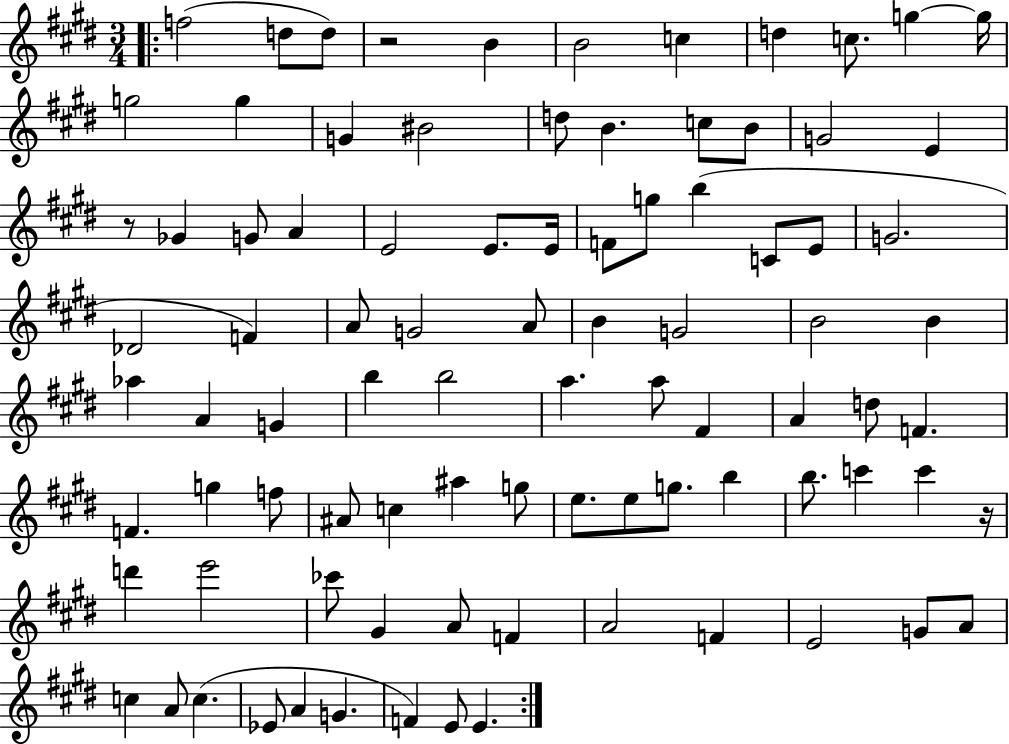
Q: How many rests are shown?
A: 3